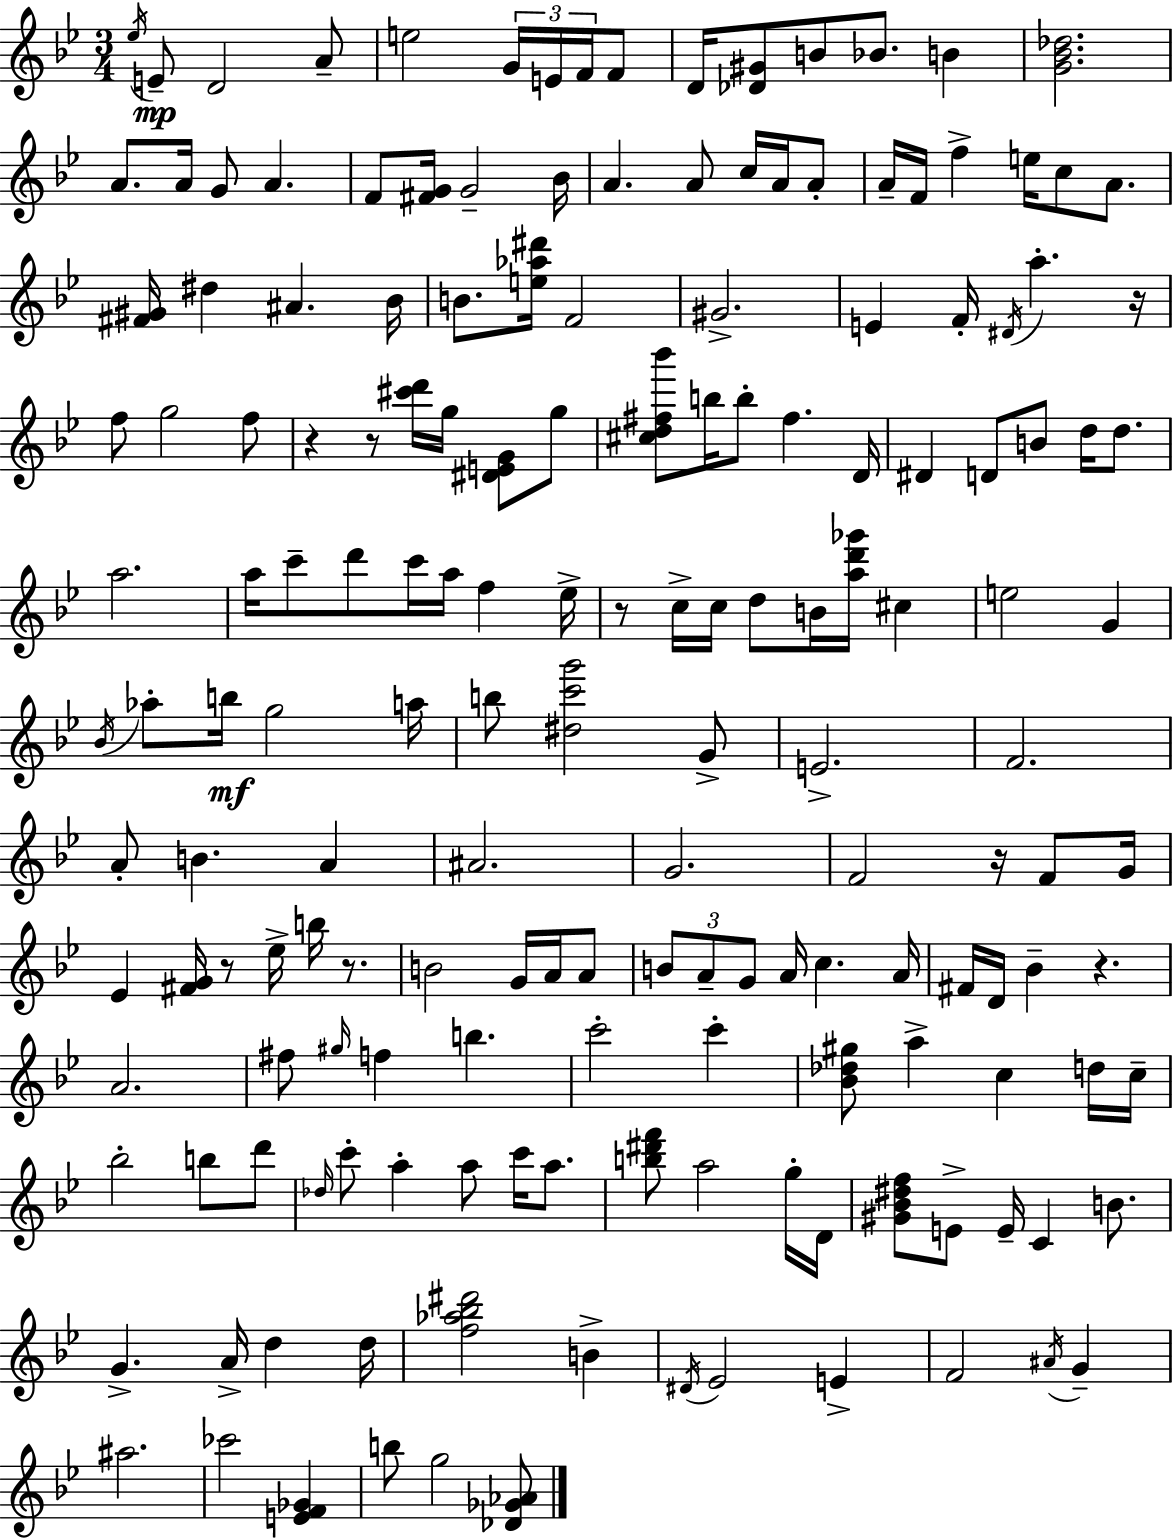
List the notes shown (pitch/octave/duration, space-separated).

{Eb5/s} E4/e D4/h A4/e E5/h 3(G4/s E4/s F4/s) F4/e D4/s [Db4,G#4]/e B4/e Bb4/e. B4/q [G4,Bb4,Db5]/h. A4/e. A4/s G4/e A4/q. F4/e [F#4,G4]/s G4/h Bb4/s A4/q. A4/e C5/s A4/s A4/e A4/s F4/s F5/q E5/s C5/e A4/e. [F#4,G#4]/s D#5/q A#4/q. Bb4/s B4/e. [E5,Ab5,D#6]/s F4/h G#4/h. E4/q F4/s {D#4/s} A5/q. R/s F5/e G5/h F5/e R/q R/e [C#6,D6]/s G5/s [D#4,E4,G4]/e G5/e [C#5,D5,F#5,Bb6]/e B5/s B5/e F#5/q. D4/s D#4/q D4/e B4/e D5/s D5/e. A5/h. A5/s C6/e D6/e C6/s A5/s F5/q Eb5/s R/e C5/s C5/s D5/e B4/s [A5,D6,Gb6]/s C#5/q E5/h G4/q {Bb4/s} Ab5/e B5/s G5/h A5/s B5/e [D#5,C6,G6]/h G4/e E4/h. F4/h. A4/e B4/q. A4/q A#4/h. G4/h. F4/h R/s F4/e G4/s Eb4/q [F#4,G4]/s R/e Eb5/s B5/s R/e. B4/h G4/s A4/s A4/e 3(B4/e A4/e G4/e) A4/s C5/q. A4/s F#4/s D4/s Bb4/q R/q. A4/h. F#5/e {G#5/s} F5/q B5/q. C6/h C6/q [Bb4,Db5,G#5]/e A5/q C5/q D5/s C5/s Bb5/h B5/e D6/e {Db5/s} C6/e A5/q A5/e C6/s A5/e. [B5,D#6,F6]/e A5/h G5/s D4/s [G#4,Bb4,D#5,F5]/e E4/e E4/s C4/q B4/e. G4/q. A4/s D5/q D5/s [F5,Ab5,Bb5,D#6]/h B4/q {D#4/s} Eb4/h E4/q F4/h {A#4/s} G4/q A#5/h. Cb6/h [E4,F4,Gb4]/q B5/e G5/h [Db4,Gb4,Ab4]/e